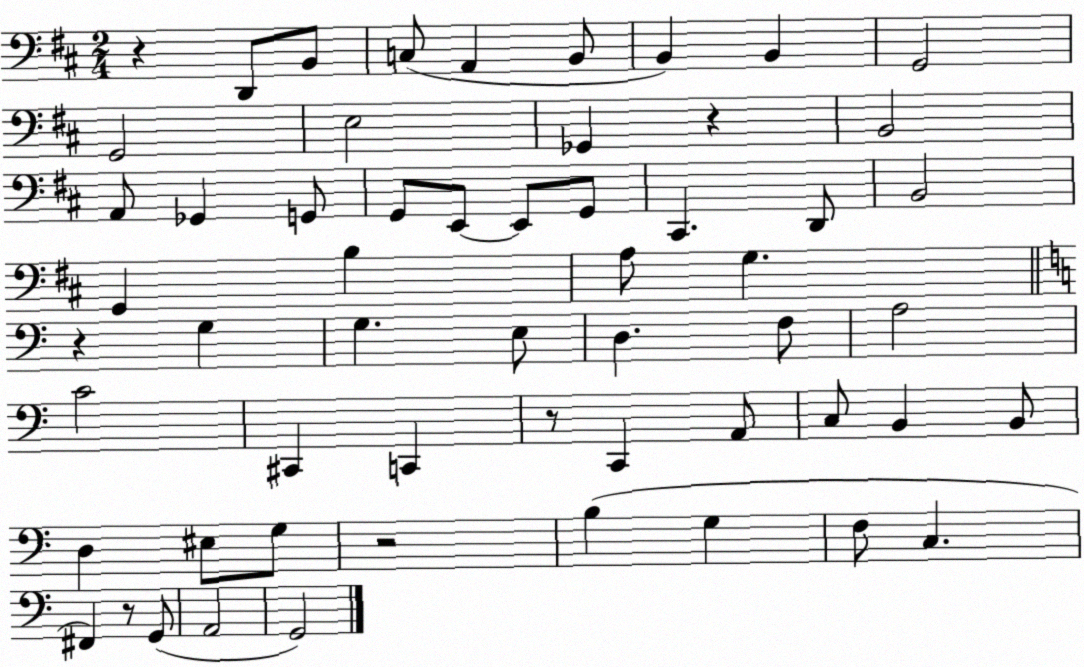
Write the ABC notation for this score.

X:1
T:
M:2/4
L:1/8
K:D clef=bass
z2 D,, B,, | (=C, A,,2 B,, | B,,2) B,,2 | G,,4 |
G,,4 | E,4 | _G,,2 z2 | B,,4 |
A,, _G,,2 =G,, | G,, E,,- E,, G,, | C,,3 D,, | B,,4 |
G,,2 B,2 | A, G,3 ||
K:C clef=bass
z2 G,2 | G,3 E, | D,3 F, | A,4 |
C4 | ^C,,2 =C,,2 | z C,,2 A,, | C, B,,2 B,, |
D,2 ^E, G, | z4 | (B,2 G,2 | F, C,3 |
^F,,2) z (G,, | A,,4 | G,,4) |]